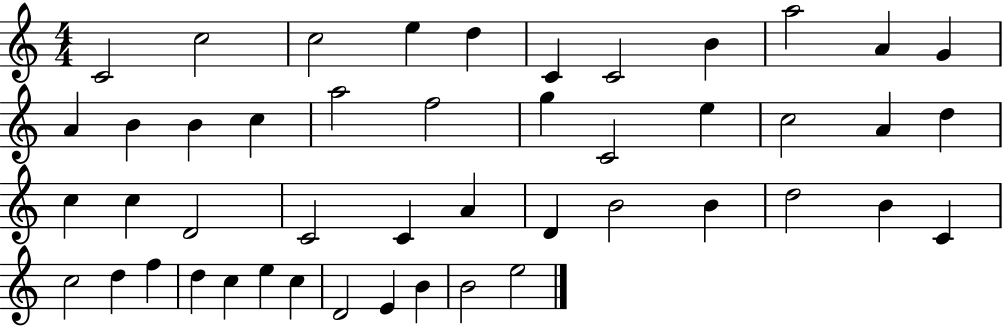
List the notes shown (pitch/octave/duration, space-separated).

C4/h C5/h C5/h E5/q D5/q C4/q C4/h B4/q A5/h A4/q G4/q A4/q B4/q B4/q C5/q A5/h F5/h G5/q C4/h E5/q C5/h A4/q D5/q C5/q C5/q D4/h C4/h C4/q A4/q D4/q B4/h B4/q D5/h B4/q C4/q C5/h D5/q F5/q D5/q C5/q E5/q C5/q D4/h E4/q B4/q B4/h E5/h